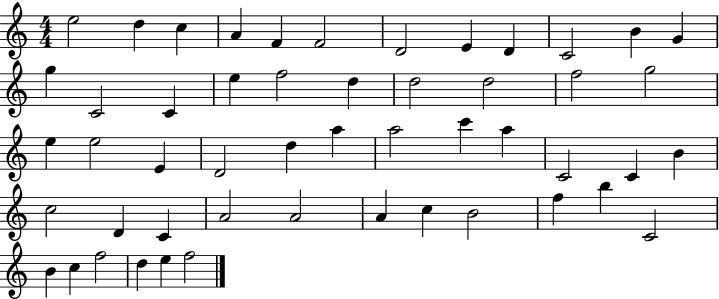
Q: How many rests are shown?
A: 0